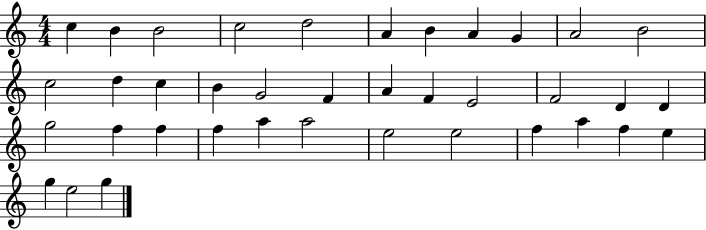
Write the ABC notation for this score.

X:1
T:
M:4/4
L:1/8
K:C
c2 B2 B4 | c4 d4 | A2 B2 A2 G2 | A4 B4 |
c4 d2 c2 | B2 G4 F2 | A2 F2 E4 | F4 D2 D2 |
g4 f2 f2 | f2 a2 a4 | e4 e4 | f2 a2 f2 e2 |
g2 e4 g2 |]